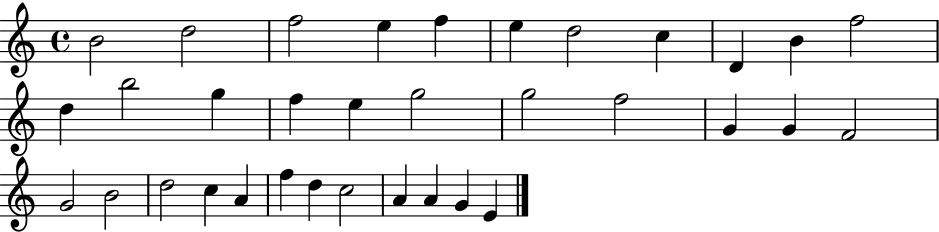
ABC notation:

X:1
T:
M:C
L:1/8
K:C
B4 d4 | f4 e2 f2 | e2 d4 c2 | D2 B2 f4 |
d2 b4 g2 | f2 e2 g4 | g4 f4 | G2 G2 F4 |
G4 B4 | d4 c2 A2 | f2 d2 c4 | A2 A2 G2 E2 |]